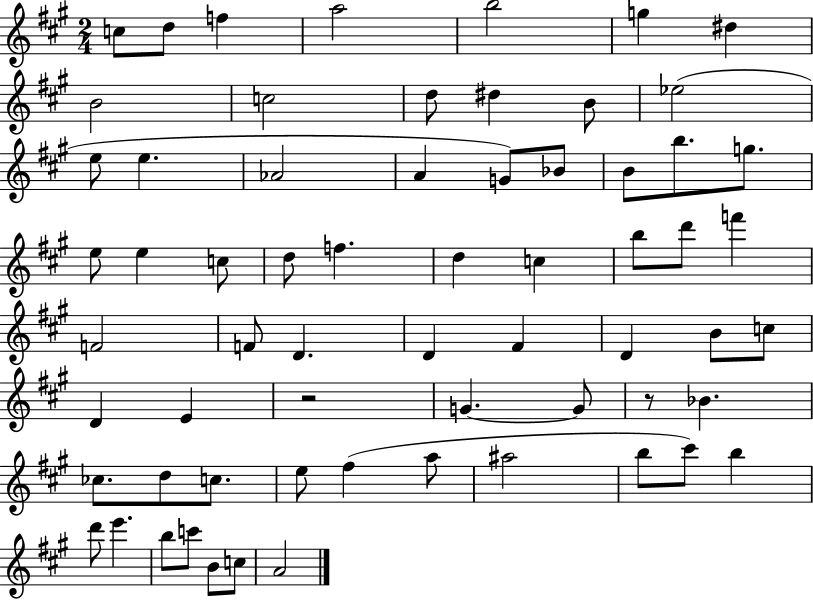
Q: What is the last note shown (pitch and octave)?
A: A4